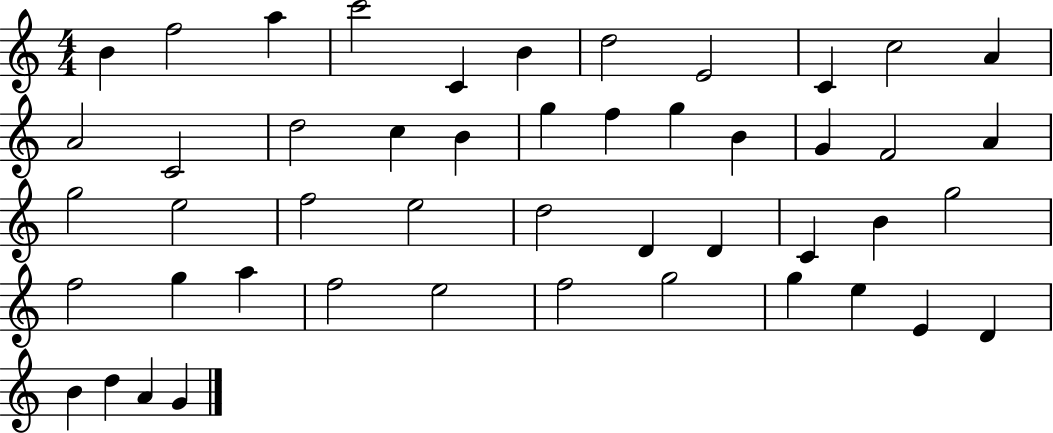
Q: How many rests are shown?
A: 0